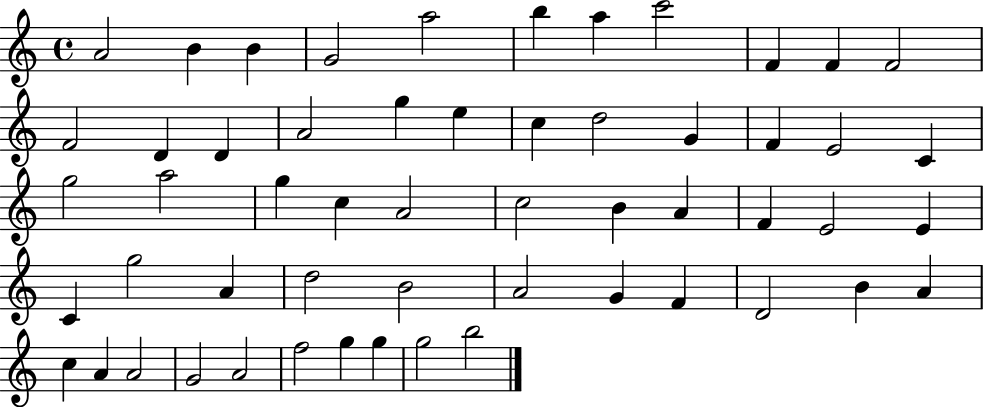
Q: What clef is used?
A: treble